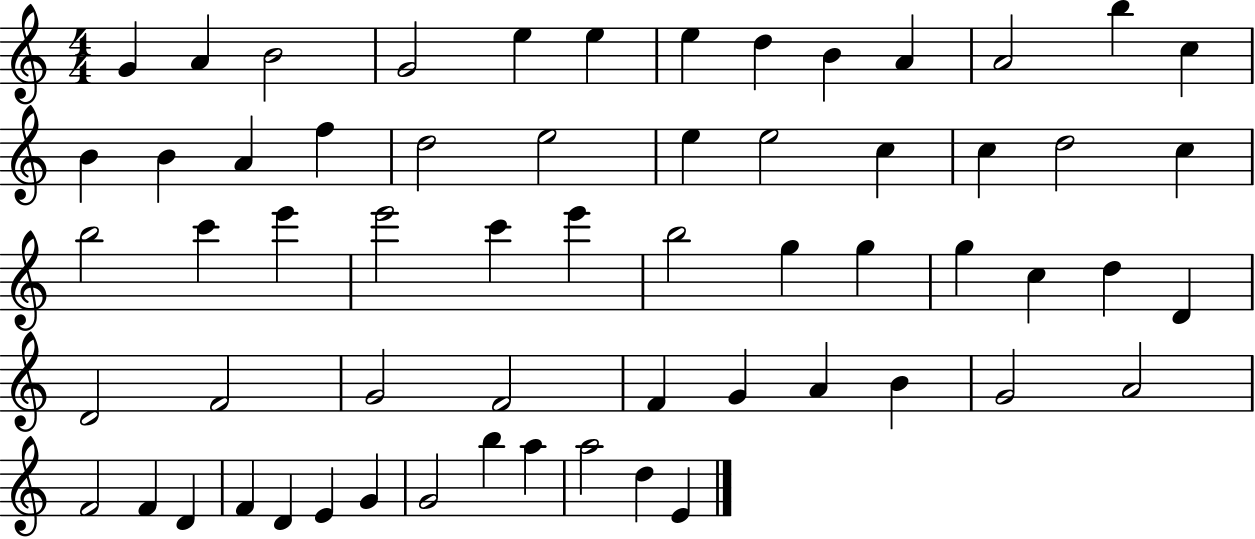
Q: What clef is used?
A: treble